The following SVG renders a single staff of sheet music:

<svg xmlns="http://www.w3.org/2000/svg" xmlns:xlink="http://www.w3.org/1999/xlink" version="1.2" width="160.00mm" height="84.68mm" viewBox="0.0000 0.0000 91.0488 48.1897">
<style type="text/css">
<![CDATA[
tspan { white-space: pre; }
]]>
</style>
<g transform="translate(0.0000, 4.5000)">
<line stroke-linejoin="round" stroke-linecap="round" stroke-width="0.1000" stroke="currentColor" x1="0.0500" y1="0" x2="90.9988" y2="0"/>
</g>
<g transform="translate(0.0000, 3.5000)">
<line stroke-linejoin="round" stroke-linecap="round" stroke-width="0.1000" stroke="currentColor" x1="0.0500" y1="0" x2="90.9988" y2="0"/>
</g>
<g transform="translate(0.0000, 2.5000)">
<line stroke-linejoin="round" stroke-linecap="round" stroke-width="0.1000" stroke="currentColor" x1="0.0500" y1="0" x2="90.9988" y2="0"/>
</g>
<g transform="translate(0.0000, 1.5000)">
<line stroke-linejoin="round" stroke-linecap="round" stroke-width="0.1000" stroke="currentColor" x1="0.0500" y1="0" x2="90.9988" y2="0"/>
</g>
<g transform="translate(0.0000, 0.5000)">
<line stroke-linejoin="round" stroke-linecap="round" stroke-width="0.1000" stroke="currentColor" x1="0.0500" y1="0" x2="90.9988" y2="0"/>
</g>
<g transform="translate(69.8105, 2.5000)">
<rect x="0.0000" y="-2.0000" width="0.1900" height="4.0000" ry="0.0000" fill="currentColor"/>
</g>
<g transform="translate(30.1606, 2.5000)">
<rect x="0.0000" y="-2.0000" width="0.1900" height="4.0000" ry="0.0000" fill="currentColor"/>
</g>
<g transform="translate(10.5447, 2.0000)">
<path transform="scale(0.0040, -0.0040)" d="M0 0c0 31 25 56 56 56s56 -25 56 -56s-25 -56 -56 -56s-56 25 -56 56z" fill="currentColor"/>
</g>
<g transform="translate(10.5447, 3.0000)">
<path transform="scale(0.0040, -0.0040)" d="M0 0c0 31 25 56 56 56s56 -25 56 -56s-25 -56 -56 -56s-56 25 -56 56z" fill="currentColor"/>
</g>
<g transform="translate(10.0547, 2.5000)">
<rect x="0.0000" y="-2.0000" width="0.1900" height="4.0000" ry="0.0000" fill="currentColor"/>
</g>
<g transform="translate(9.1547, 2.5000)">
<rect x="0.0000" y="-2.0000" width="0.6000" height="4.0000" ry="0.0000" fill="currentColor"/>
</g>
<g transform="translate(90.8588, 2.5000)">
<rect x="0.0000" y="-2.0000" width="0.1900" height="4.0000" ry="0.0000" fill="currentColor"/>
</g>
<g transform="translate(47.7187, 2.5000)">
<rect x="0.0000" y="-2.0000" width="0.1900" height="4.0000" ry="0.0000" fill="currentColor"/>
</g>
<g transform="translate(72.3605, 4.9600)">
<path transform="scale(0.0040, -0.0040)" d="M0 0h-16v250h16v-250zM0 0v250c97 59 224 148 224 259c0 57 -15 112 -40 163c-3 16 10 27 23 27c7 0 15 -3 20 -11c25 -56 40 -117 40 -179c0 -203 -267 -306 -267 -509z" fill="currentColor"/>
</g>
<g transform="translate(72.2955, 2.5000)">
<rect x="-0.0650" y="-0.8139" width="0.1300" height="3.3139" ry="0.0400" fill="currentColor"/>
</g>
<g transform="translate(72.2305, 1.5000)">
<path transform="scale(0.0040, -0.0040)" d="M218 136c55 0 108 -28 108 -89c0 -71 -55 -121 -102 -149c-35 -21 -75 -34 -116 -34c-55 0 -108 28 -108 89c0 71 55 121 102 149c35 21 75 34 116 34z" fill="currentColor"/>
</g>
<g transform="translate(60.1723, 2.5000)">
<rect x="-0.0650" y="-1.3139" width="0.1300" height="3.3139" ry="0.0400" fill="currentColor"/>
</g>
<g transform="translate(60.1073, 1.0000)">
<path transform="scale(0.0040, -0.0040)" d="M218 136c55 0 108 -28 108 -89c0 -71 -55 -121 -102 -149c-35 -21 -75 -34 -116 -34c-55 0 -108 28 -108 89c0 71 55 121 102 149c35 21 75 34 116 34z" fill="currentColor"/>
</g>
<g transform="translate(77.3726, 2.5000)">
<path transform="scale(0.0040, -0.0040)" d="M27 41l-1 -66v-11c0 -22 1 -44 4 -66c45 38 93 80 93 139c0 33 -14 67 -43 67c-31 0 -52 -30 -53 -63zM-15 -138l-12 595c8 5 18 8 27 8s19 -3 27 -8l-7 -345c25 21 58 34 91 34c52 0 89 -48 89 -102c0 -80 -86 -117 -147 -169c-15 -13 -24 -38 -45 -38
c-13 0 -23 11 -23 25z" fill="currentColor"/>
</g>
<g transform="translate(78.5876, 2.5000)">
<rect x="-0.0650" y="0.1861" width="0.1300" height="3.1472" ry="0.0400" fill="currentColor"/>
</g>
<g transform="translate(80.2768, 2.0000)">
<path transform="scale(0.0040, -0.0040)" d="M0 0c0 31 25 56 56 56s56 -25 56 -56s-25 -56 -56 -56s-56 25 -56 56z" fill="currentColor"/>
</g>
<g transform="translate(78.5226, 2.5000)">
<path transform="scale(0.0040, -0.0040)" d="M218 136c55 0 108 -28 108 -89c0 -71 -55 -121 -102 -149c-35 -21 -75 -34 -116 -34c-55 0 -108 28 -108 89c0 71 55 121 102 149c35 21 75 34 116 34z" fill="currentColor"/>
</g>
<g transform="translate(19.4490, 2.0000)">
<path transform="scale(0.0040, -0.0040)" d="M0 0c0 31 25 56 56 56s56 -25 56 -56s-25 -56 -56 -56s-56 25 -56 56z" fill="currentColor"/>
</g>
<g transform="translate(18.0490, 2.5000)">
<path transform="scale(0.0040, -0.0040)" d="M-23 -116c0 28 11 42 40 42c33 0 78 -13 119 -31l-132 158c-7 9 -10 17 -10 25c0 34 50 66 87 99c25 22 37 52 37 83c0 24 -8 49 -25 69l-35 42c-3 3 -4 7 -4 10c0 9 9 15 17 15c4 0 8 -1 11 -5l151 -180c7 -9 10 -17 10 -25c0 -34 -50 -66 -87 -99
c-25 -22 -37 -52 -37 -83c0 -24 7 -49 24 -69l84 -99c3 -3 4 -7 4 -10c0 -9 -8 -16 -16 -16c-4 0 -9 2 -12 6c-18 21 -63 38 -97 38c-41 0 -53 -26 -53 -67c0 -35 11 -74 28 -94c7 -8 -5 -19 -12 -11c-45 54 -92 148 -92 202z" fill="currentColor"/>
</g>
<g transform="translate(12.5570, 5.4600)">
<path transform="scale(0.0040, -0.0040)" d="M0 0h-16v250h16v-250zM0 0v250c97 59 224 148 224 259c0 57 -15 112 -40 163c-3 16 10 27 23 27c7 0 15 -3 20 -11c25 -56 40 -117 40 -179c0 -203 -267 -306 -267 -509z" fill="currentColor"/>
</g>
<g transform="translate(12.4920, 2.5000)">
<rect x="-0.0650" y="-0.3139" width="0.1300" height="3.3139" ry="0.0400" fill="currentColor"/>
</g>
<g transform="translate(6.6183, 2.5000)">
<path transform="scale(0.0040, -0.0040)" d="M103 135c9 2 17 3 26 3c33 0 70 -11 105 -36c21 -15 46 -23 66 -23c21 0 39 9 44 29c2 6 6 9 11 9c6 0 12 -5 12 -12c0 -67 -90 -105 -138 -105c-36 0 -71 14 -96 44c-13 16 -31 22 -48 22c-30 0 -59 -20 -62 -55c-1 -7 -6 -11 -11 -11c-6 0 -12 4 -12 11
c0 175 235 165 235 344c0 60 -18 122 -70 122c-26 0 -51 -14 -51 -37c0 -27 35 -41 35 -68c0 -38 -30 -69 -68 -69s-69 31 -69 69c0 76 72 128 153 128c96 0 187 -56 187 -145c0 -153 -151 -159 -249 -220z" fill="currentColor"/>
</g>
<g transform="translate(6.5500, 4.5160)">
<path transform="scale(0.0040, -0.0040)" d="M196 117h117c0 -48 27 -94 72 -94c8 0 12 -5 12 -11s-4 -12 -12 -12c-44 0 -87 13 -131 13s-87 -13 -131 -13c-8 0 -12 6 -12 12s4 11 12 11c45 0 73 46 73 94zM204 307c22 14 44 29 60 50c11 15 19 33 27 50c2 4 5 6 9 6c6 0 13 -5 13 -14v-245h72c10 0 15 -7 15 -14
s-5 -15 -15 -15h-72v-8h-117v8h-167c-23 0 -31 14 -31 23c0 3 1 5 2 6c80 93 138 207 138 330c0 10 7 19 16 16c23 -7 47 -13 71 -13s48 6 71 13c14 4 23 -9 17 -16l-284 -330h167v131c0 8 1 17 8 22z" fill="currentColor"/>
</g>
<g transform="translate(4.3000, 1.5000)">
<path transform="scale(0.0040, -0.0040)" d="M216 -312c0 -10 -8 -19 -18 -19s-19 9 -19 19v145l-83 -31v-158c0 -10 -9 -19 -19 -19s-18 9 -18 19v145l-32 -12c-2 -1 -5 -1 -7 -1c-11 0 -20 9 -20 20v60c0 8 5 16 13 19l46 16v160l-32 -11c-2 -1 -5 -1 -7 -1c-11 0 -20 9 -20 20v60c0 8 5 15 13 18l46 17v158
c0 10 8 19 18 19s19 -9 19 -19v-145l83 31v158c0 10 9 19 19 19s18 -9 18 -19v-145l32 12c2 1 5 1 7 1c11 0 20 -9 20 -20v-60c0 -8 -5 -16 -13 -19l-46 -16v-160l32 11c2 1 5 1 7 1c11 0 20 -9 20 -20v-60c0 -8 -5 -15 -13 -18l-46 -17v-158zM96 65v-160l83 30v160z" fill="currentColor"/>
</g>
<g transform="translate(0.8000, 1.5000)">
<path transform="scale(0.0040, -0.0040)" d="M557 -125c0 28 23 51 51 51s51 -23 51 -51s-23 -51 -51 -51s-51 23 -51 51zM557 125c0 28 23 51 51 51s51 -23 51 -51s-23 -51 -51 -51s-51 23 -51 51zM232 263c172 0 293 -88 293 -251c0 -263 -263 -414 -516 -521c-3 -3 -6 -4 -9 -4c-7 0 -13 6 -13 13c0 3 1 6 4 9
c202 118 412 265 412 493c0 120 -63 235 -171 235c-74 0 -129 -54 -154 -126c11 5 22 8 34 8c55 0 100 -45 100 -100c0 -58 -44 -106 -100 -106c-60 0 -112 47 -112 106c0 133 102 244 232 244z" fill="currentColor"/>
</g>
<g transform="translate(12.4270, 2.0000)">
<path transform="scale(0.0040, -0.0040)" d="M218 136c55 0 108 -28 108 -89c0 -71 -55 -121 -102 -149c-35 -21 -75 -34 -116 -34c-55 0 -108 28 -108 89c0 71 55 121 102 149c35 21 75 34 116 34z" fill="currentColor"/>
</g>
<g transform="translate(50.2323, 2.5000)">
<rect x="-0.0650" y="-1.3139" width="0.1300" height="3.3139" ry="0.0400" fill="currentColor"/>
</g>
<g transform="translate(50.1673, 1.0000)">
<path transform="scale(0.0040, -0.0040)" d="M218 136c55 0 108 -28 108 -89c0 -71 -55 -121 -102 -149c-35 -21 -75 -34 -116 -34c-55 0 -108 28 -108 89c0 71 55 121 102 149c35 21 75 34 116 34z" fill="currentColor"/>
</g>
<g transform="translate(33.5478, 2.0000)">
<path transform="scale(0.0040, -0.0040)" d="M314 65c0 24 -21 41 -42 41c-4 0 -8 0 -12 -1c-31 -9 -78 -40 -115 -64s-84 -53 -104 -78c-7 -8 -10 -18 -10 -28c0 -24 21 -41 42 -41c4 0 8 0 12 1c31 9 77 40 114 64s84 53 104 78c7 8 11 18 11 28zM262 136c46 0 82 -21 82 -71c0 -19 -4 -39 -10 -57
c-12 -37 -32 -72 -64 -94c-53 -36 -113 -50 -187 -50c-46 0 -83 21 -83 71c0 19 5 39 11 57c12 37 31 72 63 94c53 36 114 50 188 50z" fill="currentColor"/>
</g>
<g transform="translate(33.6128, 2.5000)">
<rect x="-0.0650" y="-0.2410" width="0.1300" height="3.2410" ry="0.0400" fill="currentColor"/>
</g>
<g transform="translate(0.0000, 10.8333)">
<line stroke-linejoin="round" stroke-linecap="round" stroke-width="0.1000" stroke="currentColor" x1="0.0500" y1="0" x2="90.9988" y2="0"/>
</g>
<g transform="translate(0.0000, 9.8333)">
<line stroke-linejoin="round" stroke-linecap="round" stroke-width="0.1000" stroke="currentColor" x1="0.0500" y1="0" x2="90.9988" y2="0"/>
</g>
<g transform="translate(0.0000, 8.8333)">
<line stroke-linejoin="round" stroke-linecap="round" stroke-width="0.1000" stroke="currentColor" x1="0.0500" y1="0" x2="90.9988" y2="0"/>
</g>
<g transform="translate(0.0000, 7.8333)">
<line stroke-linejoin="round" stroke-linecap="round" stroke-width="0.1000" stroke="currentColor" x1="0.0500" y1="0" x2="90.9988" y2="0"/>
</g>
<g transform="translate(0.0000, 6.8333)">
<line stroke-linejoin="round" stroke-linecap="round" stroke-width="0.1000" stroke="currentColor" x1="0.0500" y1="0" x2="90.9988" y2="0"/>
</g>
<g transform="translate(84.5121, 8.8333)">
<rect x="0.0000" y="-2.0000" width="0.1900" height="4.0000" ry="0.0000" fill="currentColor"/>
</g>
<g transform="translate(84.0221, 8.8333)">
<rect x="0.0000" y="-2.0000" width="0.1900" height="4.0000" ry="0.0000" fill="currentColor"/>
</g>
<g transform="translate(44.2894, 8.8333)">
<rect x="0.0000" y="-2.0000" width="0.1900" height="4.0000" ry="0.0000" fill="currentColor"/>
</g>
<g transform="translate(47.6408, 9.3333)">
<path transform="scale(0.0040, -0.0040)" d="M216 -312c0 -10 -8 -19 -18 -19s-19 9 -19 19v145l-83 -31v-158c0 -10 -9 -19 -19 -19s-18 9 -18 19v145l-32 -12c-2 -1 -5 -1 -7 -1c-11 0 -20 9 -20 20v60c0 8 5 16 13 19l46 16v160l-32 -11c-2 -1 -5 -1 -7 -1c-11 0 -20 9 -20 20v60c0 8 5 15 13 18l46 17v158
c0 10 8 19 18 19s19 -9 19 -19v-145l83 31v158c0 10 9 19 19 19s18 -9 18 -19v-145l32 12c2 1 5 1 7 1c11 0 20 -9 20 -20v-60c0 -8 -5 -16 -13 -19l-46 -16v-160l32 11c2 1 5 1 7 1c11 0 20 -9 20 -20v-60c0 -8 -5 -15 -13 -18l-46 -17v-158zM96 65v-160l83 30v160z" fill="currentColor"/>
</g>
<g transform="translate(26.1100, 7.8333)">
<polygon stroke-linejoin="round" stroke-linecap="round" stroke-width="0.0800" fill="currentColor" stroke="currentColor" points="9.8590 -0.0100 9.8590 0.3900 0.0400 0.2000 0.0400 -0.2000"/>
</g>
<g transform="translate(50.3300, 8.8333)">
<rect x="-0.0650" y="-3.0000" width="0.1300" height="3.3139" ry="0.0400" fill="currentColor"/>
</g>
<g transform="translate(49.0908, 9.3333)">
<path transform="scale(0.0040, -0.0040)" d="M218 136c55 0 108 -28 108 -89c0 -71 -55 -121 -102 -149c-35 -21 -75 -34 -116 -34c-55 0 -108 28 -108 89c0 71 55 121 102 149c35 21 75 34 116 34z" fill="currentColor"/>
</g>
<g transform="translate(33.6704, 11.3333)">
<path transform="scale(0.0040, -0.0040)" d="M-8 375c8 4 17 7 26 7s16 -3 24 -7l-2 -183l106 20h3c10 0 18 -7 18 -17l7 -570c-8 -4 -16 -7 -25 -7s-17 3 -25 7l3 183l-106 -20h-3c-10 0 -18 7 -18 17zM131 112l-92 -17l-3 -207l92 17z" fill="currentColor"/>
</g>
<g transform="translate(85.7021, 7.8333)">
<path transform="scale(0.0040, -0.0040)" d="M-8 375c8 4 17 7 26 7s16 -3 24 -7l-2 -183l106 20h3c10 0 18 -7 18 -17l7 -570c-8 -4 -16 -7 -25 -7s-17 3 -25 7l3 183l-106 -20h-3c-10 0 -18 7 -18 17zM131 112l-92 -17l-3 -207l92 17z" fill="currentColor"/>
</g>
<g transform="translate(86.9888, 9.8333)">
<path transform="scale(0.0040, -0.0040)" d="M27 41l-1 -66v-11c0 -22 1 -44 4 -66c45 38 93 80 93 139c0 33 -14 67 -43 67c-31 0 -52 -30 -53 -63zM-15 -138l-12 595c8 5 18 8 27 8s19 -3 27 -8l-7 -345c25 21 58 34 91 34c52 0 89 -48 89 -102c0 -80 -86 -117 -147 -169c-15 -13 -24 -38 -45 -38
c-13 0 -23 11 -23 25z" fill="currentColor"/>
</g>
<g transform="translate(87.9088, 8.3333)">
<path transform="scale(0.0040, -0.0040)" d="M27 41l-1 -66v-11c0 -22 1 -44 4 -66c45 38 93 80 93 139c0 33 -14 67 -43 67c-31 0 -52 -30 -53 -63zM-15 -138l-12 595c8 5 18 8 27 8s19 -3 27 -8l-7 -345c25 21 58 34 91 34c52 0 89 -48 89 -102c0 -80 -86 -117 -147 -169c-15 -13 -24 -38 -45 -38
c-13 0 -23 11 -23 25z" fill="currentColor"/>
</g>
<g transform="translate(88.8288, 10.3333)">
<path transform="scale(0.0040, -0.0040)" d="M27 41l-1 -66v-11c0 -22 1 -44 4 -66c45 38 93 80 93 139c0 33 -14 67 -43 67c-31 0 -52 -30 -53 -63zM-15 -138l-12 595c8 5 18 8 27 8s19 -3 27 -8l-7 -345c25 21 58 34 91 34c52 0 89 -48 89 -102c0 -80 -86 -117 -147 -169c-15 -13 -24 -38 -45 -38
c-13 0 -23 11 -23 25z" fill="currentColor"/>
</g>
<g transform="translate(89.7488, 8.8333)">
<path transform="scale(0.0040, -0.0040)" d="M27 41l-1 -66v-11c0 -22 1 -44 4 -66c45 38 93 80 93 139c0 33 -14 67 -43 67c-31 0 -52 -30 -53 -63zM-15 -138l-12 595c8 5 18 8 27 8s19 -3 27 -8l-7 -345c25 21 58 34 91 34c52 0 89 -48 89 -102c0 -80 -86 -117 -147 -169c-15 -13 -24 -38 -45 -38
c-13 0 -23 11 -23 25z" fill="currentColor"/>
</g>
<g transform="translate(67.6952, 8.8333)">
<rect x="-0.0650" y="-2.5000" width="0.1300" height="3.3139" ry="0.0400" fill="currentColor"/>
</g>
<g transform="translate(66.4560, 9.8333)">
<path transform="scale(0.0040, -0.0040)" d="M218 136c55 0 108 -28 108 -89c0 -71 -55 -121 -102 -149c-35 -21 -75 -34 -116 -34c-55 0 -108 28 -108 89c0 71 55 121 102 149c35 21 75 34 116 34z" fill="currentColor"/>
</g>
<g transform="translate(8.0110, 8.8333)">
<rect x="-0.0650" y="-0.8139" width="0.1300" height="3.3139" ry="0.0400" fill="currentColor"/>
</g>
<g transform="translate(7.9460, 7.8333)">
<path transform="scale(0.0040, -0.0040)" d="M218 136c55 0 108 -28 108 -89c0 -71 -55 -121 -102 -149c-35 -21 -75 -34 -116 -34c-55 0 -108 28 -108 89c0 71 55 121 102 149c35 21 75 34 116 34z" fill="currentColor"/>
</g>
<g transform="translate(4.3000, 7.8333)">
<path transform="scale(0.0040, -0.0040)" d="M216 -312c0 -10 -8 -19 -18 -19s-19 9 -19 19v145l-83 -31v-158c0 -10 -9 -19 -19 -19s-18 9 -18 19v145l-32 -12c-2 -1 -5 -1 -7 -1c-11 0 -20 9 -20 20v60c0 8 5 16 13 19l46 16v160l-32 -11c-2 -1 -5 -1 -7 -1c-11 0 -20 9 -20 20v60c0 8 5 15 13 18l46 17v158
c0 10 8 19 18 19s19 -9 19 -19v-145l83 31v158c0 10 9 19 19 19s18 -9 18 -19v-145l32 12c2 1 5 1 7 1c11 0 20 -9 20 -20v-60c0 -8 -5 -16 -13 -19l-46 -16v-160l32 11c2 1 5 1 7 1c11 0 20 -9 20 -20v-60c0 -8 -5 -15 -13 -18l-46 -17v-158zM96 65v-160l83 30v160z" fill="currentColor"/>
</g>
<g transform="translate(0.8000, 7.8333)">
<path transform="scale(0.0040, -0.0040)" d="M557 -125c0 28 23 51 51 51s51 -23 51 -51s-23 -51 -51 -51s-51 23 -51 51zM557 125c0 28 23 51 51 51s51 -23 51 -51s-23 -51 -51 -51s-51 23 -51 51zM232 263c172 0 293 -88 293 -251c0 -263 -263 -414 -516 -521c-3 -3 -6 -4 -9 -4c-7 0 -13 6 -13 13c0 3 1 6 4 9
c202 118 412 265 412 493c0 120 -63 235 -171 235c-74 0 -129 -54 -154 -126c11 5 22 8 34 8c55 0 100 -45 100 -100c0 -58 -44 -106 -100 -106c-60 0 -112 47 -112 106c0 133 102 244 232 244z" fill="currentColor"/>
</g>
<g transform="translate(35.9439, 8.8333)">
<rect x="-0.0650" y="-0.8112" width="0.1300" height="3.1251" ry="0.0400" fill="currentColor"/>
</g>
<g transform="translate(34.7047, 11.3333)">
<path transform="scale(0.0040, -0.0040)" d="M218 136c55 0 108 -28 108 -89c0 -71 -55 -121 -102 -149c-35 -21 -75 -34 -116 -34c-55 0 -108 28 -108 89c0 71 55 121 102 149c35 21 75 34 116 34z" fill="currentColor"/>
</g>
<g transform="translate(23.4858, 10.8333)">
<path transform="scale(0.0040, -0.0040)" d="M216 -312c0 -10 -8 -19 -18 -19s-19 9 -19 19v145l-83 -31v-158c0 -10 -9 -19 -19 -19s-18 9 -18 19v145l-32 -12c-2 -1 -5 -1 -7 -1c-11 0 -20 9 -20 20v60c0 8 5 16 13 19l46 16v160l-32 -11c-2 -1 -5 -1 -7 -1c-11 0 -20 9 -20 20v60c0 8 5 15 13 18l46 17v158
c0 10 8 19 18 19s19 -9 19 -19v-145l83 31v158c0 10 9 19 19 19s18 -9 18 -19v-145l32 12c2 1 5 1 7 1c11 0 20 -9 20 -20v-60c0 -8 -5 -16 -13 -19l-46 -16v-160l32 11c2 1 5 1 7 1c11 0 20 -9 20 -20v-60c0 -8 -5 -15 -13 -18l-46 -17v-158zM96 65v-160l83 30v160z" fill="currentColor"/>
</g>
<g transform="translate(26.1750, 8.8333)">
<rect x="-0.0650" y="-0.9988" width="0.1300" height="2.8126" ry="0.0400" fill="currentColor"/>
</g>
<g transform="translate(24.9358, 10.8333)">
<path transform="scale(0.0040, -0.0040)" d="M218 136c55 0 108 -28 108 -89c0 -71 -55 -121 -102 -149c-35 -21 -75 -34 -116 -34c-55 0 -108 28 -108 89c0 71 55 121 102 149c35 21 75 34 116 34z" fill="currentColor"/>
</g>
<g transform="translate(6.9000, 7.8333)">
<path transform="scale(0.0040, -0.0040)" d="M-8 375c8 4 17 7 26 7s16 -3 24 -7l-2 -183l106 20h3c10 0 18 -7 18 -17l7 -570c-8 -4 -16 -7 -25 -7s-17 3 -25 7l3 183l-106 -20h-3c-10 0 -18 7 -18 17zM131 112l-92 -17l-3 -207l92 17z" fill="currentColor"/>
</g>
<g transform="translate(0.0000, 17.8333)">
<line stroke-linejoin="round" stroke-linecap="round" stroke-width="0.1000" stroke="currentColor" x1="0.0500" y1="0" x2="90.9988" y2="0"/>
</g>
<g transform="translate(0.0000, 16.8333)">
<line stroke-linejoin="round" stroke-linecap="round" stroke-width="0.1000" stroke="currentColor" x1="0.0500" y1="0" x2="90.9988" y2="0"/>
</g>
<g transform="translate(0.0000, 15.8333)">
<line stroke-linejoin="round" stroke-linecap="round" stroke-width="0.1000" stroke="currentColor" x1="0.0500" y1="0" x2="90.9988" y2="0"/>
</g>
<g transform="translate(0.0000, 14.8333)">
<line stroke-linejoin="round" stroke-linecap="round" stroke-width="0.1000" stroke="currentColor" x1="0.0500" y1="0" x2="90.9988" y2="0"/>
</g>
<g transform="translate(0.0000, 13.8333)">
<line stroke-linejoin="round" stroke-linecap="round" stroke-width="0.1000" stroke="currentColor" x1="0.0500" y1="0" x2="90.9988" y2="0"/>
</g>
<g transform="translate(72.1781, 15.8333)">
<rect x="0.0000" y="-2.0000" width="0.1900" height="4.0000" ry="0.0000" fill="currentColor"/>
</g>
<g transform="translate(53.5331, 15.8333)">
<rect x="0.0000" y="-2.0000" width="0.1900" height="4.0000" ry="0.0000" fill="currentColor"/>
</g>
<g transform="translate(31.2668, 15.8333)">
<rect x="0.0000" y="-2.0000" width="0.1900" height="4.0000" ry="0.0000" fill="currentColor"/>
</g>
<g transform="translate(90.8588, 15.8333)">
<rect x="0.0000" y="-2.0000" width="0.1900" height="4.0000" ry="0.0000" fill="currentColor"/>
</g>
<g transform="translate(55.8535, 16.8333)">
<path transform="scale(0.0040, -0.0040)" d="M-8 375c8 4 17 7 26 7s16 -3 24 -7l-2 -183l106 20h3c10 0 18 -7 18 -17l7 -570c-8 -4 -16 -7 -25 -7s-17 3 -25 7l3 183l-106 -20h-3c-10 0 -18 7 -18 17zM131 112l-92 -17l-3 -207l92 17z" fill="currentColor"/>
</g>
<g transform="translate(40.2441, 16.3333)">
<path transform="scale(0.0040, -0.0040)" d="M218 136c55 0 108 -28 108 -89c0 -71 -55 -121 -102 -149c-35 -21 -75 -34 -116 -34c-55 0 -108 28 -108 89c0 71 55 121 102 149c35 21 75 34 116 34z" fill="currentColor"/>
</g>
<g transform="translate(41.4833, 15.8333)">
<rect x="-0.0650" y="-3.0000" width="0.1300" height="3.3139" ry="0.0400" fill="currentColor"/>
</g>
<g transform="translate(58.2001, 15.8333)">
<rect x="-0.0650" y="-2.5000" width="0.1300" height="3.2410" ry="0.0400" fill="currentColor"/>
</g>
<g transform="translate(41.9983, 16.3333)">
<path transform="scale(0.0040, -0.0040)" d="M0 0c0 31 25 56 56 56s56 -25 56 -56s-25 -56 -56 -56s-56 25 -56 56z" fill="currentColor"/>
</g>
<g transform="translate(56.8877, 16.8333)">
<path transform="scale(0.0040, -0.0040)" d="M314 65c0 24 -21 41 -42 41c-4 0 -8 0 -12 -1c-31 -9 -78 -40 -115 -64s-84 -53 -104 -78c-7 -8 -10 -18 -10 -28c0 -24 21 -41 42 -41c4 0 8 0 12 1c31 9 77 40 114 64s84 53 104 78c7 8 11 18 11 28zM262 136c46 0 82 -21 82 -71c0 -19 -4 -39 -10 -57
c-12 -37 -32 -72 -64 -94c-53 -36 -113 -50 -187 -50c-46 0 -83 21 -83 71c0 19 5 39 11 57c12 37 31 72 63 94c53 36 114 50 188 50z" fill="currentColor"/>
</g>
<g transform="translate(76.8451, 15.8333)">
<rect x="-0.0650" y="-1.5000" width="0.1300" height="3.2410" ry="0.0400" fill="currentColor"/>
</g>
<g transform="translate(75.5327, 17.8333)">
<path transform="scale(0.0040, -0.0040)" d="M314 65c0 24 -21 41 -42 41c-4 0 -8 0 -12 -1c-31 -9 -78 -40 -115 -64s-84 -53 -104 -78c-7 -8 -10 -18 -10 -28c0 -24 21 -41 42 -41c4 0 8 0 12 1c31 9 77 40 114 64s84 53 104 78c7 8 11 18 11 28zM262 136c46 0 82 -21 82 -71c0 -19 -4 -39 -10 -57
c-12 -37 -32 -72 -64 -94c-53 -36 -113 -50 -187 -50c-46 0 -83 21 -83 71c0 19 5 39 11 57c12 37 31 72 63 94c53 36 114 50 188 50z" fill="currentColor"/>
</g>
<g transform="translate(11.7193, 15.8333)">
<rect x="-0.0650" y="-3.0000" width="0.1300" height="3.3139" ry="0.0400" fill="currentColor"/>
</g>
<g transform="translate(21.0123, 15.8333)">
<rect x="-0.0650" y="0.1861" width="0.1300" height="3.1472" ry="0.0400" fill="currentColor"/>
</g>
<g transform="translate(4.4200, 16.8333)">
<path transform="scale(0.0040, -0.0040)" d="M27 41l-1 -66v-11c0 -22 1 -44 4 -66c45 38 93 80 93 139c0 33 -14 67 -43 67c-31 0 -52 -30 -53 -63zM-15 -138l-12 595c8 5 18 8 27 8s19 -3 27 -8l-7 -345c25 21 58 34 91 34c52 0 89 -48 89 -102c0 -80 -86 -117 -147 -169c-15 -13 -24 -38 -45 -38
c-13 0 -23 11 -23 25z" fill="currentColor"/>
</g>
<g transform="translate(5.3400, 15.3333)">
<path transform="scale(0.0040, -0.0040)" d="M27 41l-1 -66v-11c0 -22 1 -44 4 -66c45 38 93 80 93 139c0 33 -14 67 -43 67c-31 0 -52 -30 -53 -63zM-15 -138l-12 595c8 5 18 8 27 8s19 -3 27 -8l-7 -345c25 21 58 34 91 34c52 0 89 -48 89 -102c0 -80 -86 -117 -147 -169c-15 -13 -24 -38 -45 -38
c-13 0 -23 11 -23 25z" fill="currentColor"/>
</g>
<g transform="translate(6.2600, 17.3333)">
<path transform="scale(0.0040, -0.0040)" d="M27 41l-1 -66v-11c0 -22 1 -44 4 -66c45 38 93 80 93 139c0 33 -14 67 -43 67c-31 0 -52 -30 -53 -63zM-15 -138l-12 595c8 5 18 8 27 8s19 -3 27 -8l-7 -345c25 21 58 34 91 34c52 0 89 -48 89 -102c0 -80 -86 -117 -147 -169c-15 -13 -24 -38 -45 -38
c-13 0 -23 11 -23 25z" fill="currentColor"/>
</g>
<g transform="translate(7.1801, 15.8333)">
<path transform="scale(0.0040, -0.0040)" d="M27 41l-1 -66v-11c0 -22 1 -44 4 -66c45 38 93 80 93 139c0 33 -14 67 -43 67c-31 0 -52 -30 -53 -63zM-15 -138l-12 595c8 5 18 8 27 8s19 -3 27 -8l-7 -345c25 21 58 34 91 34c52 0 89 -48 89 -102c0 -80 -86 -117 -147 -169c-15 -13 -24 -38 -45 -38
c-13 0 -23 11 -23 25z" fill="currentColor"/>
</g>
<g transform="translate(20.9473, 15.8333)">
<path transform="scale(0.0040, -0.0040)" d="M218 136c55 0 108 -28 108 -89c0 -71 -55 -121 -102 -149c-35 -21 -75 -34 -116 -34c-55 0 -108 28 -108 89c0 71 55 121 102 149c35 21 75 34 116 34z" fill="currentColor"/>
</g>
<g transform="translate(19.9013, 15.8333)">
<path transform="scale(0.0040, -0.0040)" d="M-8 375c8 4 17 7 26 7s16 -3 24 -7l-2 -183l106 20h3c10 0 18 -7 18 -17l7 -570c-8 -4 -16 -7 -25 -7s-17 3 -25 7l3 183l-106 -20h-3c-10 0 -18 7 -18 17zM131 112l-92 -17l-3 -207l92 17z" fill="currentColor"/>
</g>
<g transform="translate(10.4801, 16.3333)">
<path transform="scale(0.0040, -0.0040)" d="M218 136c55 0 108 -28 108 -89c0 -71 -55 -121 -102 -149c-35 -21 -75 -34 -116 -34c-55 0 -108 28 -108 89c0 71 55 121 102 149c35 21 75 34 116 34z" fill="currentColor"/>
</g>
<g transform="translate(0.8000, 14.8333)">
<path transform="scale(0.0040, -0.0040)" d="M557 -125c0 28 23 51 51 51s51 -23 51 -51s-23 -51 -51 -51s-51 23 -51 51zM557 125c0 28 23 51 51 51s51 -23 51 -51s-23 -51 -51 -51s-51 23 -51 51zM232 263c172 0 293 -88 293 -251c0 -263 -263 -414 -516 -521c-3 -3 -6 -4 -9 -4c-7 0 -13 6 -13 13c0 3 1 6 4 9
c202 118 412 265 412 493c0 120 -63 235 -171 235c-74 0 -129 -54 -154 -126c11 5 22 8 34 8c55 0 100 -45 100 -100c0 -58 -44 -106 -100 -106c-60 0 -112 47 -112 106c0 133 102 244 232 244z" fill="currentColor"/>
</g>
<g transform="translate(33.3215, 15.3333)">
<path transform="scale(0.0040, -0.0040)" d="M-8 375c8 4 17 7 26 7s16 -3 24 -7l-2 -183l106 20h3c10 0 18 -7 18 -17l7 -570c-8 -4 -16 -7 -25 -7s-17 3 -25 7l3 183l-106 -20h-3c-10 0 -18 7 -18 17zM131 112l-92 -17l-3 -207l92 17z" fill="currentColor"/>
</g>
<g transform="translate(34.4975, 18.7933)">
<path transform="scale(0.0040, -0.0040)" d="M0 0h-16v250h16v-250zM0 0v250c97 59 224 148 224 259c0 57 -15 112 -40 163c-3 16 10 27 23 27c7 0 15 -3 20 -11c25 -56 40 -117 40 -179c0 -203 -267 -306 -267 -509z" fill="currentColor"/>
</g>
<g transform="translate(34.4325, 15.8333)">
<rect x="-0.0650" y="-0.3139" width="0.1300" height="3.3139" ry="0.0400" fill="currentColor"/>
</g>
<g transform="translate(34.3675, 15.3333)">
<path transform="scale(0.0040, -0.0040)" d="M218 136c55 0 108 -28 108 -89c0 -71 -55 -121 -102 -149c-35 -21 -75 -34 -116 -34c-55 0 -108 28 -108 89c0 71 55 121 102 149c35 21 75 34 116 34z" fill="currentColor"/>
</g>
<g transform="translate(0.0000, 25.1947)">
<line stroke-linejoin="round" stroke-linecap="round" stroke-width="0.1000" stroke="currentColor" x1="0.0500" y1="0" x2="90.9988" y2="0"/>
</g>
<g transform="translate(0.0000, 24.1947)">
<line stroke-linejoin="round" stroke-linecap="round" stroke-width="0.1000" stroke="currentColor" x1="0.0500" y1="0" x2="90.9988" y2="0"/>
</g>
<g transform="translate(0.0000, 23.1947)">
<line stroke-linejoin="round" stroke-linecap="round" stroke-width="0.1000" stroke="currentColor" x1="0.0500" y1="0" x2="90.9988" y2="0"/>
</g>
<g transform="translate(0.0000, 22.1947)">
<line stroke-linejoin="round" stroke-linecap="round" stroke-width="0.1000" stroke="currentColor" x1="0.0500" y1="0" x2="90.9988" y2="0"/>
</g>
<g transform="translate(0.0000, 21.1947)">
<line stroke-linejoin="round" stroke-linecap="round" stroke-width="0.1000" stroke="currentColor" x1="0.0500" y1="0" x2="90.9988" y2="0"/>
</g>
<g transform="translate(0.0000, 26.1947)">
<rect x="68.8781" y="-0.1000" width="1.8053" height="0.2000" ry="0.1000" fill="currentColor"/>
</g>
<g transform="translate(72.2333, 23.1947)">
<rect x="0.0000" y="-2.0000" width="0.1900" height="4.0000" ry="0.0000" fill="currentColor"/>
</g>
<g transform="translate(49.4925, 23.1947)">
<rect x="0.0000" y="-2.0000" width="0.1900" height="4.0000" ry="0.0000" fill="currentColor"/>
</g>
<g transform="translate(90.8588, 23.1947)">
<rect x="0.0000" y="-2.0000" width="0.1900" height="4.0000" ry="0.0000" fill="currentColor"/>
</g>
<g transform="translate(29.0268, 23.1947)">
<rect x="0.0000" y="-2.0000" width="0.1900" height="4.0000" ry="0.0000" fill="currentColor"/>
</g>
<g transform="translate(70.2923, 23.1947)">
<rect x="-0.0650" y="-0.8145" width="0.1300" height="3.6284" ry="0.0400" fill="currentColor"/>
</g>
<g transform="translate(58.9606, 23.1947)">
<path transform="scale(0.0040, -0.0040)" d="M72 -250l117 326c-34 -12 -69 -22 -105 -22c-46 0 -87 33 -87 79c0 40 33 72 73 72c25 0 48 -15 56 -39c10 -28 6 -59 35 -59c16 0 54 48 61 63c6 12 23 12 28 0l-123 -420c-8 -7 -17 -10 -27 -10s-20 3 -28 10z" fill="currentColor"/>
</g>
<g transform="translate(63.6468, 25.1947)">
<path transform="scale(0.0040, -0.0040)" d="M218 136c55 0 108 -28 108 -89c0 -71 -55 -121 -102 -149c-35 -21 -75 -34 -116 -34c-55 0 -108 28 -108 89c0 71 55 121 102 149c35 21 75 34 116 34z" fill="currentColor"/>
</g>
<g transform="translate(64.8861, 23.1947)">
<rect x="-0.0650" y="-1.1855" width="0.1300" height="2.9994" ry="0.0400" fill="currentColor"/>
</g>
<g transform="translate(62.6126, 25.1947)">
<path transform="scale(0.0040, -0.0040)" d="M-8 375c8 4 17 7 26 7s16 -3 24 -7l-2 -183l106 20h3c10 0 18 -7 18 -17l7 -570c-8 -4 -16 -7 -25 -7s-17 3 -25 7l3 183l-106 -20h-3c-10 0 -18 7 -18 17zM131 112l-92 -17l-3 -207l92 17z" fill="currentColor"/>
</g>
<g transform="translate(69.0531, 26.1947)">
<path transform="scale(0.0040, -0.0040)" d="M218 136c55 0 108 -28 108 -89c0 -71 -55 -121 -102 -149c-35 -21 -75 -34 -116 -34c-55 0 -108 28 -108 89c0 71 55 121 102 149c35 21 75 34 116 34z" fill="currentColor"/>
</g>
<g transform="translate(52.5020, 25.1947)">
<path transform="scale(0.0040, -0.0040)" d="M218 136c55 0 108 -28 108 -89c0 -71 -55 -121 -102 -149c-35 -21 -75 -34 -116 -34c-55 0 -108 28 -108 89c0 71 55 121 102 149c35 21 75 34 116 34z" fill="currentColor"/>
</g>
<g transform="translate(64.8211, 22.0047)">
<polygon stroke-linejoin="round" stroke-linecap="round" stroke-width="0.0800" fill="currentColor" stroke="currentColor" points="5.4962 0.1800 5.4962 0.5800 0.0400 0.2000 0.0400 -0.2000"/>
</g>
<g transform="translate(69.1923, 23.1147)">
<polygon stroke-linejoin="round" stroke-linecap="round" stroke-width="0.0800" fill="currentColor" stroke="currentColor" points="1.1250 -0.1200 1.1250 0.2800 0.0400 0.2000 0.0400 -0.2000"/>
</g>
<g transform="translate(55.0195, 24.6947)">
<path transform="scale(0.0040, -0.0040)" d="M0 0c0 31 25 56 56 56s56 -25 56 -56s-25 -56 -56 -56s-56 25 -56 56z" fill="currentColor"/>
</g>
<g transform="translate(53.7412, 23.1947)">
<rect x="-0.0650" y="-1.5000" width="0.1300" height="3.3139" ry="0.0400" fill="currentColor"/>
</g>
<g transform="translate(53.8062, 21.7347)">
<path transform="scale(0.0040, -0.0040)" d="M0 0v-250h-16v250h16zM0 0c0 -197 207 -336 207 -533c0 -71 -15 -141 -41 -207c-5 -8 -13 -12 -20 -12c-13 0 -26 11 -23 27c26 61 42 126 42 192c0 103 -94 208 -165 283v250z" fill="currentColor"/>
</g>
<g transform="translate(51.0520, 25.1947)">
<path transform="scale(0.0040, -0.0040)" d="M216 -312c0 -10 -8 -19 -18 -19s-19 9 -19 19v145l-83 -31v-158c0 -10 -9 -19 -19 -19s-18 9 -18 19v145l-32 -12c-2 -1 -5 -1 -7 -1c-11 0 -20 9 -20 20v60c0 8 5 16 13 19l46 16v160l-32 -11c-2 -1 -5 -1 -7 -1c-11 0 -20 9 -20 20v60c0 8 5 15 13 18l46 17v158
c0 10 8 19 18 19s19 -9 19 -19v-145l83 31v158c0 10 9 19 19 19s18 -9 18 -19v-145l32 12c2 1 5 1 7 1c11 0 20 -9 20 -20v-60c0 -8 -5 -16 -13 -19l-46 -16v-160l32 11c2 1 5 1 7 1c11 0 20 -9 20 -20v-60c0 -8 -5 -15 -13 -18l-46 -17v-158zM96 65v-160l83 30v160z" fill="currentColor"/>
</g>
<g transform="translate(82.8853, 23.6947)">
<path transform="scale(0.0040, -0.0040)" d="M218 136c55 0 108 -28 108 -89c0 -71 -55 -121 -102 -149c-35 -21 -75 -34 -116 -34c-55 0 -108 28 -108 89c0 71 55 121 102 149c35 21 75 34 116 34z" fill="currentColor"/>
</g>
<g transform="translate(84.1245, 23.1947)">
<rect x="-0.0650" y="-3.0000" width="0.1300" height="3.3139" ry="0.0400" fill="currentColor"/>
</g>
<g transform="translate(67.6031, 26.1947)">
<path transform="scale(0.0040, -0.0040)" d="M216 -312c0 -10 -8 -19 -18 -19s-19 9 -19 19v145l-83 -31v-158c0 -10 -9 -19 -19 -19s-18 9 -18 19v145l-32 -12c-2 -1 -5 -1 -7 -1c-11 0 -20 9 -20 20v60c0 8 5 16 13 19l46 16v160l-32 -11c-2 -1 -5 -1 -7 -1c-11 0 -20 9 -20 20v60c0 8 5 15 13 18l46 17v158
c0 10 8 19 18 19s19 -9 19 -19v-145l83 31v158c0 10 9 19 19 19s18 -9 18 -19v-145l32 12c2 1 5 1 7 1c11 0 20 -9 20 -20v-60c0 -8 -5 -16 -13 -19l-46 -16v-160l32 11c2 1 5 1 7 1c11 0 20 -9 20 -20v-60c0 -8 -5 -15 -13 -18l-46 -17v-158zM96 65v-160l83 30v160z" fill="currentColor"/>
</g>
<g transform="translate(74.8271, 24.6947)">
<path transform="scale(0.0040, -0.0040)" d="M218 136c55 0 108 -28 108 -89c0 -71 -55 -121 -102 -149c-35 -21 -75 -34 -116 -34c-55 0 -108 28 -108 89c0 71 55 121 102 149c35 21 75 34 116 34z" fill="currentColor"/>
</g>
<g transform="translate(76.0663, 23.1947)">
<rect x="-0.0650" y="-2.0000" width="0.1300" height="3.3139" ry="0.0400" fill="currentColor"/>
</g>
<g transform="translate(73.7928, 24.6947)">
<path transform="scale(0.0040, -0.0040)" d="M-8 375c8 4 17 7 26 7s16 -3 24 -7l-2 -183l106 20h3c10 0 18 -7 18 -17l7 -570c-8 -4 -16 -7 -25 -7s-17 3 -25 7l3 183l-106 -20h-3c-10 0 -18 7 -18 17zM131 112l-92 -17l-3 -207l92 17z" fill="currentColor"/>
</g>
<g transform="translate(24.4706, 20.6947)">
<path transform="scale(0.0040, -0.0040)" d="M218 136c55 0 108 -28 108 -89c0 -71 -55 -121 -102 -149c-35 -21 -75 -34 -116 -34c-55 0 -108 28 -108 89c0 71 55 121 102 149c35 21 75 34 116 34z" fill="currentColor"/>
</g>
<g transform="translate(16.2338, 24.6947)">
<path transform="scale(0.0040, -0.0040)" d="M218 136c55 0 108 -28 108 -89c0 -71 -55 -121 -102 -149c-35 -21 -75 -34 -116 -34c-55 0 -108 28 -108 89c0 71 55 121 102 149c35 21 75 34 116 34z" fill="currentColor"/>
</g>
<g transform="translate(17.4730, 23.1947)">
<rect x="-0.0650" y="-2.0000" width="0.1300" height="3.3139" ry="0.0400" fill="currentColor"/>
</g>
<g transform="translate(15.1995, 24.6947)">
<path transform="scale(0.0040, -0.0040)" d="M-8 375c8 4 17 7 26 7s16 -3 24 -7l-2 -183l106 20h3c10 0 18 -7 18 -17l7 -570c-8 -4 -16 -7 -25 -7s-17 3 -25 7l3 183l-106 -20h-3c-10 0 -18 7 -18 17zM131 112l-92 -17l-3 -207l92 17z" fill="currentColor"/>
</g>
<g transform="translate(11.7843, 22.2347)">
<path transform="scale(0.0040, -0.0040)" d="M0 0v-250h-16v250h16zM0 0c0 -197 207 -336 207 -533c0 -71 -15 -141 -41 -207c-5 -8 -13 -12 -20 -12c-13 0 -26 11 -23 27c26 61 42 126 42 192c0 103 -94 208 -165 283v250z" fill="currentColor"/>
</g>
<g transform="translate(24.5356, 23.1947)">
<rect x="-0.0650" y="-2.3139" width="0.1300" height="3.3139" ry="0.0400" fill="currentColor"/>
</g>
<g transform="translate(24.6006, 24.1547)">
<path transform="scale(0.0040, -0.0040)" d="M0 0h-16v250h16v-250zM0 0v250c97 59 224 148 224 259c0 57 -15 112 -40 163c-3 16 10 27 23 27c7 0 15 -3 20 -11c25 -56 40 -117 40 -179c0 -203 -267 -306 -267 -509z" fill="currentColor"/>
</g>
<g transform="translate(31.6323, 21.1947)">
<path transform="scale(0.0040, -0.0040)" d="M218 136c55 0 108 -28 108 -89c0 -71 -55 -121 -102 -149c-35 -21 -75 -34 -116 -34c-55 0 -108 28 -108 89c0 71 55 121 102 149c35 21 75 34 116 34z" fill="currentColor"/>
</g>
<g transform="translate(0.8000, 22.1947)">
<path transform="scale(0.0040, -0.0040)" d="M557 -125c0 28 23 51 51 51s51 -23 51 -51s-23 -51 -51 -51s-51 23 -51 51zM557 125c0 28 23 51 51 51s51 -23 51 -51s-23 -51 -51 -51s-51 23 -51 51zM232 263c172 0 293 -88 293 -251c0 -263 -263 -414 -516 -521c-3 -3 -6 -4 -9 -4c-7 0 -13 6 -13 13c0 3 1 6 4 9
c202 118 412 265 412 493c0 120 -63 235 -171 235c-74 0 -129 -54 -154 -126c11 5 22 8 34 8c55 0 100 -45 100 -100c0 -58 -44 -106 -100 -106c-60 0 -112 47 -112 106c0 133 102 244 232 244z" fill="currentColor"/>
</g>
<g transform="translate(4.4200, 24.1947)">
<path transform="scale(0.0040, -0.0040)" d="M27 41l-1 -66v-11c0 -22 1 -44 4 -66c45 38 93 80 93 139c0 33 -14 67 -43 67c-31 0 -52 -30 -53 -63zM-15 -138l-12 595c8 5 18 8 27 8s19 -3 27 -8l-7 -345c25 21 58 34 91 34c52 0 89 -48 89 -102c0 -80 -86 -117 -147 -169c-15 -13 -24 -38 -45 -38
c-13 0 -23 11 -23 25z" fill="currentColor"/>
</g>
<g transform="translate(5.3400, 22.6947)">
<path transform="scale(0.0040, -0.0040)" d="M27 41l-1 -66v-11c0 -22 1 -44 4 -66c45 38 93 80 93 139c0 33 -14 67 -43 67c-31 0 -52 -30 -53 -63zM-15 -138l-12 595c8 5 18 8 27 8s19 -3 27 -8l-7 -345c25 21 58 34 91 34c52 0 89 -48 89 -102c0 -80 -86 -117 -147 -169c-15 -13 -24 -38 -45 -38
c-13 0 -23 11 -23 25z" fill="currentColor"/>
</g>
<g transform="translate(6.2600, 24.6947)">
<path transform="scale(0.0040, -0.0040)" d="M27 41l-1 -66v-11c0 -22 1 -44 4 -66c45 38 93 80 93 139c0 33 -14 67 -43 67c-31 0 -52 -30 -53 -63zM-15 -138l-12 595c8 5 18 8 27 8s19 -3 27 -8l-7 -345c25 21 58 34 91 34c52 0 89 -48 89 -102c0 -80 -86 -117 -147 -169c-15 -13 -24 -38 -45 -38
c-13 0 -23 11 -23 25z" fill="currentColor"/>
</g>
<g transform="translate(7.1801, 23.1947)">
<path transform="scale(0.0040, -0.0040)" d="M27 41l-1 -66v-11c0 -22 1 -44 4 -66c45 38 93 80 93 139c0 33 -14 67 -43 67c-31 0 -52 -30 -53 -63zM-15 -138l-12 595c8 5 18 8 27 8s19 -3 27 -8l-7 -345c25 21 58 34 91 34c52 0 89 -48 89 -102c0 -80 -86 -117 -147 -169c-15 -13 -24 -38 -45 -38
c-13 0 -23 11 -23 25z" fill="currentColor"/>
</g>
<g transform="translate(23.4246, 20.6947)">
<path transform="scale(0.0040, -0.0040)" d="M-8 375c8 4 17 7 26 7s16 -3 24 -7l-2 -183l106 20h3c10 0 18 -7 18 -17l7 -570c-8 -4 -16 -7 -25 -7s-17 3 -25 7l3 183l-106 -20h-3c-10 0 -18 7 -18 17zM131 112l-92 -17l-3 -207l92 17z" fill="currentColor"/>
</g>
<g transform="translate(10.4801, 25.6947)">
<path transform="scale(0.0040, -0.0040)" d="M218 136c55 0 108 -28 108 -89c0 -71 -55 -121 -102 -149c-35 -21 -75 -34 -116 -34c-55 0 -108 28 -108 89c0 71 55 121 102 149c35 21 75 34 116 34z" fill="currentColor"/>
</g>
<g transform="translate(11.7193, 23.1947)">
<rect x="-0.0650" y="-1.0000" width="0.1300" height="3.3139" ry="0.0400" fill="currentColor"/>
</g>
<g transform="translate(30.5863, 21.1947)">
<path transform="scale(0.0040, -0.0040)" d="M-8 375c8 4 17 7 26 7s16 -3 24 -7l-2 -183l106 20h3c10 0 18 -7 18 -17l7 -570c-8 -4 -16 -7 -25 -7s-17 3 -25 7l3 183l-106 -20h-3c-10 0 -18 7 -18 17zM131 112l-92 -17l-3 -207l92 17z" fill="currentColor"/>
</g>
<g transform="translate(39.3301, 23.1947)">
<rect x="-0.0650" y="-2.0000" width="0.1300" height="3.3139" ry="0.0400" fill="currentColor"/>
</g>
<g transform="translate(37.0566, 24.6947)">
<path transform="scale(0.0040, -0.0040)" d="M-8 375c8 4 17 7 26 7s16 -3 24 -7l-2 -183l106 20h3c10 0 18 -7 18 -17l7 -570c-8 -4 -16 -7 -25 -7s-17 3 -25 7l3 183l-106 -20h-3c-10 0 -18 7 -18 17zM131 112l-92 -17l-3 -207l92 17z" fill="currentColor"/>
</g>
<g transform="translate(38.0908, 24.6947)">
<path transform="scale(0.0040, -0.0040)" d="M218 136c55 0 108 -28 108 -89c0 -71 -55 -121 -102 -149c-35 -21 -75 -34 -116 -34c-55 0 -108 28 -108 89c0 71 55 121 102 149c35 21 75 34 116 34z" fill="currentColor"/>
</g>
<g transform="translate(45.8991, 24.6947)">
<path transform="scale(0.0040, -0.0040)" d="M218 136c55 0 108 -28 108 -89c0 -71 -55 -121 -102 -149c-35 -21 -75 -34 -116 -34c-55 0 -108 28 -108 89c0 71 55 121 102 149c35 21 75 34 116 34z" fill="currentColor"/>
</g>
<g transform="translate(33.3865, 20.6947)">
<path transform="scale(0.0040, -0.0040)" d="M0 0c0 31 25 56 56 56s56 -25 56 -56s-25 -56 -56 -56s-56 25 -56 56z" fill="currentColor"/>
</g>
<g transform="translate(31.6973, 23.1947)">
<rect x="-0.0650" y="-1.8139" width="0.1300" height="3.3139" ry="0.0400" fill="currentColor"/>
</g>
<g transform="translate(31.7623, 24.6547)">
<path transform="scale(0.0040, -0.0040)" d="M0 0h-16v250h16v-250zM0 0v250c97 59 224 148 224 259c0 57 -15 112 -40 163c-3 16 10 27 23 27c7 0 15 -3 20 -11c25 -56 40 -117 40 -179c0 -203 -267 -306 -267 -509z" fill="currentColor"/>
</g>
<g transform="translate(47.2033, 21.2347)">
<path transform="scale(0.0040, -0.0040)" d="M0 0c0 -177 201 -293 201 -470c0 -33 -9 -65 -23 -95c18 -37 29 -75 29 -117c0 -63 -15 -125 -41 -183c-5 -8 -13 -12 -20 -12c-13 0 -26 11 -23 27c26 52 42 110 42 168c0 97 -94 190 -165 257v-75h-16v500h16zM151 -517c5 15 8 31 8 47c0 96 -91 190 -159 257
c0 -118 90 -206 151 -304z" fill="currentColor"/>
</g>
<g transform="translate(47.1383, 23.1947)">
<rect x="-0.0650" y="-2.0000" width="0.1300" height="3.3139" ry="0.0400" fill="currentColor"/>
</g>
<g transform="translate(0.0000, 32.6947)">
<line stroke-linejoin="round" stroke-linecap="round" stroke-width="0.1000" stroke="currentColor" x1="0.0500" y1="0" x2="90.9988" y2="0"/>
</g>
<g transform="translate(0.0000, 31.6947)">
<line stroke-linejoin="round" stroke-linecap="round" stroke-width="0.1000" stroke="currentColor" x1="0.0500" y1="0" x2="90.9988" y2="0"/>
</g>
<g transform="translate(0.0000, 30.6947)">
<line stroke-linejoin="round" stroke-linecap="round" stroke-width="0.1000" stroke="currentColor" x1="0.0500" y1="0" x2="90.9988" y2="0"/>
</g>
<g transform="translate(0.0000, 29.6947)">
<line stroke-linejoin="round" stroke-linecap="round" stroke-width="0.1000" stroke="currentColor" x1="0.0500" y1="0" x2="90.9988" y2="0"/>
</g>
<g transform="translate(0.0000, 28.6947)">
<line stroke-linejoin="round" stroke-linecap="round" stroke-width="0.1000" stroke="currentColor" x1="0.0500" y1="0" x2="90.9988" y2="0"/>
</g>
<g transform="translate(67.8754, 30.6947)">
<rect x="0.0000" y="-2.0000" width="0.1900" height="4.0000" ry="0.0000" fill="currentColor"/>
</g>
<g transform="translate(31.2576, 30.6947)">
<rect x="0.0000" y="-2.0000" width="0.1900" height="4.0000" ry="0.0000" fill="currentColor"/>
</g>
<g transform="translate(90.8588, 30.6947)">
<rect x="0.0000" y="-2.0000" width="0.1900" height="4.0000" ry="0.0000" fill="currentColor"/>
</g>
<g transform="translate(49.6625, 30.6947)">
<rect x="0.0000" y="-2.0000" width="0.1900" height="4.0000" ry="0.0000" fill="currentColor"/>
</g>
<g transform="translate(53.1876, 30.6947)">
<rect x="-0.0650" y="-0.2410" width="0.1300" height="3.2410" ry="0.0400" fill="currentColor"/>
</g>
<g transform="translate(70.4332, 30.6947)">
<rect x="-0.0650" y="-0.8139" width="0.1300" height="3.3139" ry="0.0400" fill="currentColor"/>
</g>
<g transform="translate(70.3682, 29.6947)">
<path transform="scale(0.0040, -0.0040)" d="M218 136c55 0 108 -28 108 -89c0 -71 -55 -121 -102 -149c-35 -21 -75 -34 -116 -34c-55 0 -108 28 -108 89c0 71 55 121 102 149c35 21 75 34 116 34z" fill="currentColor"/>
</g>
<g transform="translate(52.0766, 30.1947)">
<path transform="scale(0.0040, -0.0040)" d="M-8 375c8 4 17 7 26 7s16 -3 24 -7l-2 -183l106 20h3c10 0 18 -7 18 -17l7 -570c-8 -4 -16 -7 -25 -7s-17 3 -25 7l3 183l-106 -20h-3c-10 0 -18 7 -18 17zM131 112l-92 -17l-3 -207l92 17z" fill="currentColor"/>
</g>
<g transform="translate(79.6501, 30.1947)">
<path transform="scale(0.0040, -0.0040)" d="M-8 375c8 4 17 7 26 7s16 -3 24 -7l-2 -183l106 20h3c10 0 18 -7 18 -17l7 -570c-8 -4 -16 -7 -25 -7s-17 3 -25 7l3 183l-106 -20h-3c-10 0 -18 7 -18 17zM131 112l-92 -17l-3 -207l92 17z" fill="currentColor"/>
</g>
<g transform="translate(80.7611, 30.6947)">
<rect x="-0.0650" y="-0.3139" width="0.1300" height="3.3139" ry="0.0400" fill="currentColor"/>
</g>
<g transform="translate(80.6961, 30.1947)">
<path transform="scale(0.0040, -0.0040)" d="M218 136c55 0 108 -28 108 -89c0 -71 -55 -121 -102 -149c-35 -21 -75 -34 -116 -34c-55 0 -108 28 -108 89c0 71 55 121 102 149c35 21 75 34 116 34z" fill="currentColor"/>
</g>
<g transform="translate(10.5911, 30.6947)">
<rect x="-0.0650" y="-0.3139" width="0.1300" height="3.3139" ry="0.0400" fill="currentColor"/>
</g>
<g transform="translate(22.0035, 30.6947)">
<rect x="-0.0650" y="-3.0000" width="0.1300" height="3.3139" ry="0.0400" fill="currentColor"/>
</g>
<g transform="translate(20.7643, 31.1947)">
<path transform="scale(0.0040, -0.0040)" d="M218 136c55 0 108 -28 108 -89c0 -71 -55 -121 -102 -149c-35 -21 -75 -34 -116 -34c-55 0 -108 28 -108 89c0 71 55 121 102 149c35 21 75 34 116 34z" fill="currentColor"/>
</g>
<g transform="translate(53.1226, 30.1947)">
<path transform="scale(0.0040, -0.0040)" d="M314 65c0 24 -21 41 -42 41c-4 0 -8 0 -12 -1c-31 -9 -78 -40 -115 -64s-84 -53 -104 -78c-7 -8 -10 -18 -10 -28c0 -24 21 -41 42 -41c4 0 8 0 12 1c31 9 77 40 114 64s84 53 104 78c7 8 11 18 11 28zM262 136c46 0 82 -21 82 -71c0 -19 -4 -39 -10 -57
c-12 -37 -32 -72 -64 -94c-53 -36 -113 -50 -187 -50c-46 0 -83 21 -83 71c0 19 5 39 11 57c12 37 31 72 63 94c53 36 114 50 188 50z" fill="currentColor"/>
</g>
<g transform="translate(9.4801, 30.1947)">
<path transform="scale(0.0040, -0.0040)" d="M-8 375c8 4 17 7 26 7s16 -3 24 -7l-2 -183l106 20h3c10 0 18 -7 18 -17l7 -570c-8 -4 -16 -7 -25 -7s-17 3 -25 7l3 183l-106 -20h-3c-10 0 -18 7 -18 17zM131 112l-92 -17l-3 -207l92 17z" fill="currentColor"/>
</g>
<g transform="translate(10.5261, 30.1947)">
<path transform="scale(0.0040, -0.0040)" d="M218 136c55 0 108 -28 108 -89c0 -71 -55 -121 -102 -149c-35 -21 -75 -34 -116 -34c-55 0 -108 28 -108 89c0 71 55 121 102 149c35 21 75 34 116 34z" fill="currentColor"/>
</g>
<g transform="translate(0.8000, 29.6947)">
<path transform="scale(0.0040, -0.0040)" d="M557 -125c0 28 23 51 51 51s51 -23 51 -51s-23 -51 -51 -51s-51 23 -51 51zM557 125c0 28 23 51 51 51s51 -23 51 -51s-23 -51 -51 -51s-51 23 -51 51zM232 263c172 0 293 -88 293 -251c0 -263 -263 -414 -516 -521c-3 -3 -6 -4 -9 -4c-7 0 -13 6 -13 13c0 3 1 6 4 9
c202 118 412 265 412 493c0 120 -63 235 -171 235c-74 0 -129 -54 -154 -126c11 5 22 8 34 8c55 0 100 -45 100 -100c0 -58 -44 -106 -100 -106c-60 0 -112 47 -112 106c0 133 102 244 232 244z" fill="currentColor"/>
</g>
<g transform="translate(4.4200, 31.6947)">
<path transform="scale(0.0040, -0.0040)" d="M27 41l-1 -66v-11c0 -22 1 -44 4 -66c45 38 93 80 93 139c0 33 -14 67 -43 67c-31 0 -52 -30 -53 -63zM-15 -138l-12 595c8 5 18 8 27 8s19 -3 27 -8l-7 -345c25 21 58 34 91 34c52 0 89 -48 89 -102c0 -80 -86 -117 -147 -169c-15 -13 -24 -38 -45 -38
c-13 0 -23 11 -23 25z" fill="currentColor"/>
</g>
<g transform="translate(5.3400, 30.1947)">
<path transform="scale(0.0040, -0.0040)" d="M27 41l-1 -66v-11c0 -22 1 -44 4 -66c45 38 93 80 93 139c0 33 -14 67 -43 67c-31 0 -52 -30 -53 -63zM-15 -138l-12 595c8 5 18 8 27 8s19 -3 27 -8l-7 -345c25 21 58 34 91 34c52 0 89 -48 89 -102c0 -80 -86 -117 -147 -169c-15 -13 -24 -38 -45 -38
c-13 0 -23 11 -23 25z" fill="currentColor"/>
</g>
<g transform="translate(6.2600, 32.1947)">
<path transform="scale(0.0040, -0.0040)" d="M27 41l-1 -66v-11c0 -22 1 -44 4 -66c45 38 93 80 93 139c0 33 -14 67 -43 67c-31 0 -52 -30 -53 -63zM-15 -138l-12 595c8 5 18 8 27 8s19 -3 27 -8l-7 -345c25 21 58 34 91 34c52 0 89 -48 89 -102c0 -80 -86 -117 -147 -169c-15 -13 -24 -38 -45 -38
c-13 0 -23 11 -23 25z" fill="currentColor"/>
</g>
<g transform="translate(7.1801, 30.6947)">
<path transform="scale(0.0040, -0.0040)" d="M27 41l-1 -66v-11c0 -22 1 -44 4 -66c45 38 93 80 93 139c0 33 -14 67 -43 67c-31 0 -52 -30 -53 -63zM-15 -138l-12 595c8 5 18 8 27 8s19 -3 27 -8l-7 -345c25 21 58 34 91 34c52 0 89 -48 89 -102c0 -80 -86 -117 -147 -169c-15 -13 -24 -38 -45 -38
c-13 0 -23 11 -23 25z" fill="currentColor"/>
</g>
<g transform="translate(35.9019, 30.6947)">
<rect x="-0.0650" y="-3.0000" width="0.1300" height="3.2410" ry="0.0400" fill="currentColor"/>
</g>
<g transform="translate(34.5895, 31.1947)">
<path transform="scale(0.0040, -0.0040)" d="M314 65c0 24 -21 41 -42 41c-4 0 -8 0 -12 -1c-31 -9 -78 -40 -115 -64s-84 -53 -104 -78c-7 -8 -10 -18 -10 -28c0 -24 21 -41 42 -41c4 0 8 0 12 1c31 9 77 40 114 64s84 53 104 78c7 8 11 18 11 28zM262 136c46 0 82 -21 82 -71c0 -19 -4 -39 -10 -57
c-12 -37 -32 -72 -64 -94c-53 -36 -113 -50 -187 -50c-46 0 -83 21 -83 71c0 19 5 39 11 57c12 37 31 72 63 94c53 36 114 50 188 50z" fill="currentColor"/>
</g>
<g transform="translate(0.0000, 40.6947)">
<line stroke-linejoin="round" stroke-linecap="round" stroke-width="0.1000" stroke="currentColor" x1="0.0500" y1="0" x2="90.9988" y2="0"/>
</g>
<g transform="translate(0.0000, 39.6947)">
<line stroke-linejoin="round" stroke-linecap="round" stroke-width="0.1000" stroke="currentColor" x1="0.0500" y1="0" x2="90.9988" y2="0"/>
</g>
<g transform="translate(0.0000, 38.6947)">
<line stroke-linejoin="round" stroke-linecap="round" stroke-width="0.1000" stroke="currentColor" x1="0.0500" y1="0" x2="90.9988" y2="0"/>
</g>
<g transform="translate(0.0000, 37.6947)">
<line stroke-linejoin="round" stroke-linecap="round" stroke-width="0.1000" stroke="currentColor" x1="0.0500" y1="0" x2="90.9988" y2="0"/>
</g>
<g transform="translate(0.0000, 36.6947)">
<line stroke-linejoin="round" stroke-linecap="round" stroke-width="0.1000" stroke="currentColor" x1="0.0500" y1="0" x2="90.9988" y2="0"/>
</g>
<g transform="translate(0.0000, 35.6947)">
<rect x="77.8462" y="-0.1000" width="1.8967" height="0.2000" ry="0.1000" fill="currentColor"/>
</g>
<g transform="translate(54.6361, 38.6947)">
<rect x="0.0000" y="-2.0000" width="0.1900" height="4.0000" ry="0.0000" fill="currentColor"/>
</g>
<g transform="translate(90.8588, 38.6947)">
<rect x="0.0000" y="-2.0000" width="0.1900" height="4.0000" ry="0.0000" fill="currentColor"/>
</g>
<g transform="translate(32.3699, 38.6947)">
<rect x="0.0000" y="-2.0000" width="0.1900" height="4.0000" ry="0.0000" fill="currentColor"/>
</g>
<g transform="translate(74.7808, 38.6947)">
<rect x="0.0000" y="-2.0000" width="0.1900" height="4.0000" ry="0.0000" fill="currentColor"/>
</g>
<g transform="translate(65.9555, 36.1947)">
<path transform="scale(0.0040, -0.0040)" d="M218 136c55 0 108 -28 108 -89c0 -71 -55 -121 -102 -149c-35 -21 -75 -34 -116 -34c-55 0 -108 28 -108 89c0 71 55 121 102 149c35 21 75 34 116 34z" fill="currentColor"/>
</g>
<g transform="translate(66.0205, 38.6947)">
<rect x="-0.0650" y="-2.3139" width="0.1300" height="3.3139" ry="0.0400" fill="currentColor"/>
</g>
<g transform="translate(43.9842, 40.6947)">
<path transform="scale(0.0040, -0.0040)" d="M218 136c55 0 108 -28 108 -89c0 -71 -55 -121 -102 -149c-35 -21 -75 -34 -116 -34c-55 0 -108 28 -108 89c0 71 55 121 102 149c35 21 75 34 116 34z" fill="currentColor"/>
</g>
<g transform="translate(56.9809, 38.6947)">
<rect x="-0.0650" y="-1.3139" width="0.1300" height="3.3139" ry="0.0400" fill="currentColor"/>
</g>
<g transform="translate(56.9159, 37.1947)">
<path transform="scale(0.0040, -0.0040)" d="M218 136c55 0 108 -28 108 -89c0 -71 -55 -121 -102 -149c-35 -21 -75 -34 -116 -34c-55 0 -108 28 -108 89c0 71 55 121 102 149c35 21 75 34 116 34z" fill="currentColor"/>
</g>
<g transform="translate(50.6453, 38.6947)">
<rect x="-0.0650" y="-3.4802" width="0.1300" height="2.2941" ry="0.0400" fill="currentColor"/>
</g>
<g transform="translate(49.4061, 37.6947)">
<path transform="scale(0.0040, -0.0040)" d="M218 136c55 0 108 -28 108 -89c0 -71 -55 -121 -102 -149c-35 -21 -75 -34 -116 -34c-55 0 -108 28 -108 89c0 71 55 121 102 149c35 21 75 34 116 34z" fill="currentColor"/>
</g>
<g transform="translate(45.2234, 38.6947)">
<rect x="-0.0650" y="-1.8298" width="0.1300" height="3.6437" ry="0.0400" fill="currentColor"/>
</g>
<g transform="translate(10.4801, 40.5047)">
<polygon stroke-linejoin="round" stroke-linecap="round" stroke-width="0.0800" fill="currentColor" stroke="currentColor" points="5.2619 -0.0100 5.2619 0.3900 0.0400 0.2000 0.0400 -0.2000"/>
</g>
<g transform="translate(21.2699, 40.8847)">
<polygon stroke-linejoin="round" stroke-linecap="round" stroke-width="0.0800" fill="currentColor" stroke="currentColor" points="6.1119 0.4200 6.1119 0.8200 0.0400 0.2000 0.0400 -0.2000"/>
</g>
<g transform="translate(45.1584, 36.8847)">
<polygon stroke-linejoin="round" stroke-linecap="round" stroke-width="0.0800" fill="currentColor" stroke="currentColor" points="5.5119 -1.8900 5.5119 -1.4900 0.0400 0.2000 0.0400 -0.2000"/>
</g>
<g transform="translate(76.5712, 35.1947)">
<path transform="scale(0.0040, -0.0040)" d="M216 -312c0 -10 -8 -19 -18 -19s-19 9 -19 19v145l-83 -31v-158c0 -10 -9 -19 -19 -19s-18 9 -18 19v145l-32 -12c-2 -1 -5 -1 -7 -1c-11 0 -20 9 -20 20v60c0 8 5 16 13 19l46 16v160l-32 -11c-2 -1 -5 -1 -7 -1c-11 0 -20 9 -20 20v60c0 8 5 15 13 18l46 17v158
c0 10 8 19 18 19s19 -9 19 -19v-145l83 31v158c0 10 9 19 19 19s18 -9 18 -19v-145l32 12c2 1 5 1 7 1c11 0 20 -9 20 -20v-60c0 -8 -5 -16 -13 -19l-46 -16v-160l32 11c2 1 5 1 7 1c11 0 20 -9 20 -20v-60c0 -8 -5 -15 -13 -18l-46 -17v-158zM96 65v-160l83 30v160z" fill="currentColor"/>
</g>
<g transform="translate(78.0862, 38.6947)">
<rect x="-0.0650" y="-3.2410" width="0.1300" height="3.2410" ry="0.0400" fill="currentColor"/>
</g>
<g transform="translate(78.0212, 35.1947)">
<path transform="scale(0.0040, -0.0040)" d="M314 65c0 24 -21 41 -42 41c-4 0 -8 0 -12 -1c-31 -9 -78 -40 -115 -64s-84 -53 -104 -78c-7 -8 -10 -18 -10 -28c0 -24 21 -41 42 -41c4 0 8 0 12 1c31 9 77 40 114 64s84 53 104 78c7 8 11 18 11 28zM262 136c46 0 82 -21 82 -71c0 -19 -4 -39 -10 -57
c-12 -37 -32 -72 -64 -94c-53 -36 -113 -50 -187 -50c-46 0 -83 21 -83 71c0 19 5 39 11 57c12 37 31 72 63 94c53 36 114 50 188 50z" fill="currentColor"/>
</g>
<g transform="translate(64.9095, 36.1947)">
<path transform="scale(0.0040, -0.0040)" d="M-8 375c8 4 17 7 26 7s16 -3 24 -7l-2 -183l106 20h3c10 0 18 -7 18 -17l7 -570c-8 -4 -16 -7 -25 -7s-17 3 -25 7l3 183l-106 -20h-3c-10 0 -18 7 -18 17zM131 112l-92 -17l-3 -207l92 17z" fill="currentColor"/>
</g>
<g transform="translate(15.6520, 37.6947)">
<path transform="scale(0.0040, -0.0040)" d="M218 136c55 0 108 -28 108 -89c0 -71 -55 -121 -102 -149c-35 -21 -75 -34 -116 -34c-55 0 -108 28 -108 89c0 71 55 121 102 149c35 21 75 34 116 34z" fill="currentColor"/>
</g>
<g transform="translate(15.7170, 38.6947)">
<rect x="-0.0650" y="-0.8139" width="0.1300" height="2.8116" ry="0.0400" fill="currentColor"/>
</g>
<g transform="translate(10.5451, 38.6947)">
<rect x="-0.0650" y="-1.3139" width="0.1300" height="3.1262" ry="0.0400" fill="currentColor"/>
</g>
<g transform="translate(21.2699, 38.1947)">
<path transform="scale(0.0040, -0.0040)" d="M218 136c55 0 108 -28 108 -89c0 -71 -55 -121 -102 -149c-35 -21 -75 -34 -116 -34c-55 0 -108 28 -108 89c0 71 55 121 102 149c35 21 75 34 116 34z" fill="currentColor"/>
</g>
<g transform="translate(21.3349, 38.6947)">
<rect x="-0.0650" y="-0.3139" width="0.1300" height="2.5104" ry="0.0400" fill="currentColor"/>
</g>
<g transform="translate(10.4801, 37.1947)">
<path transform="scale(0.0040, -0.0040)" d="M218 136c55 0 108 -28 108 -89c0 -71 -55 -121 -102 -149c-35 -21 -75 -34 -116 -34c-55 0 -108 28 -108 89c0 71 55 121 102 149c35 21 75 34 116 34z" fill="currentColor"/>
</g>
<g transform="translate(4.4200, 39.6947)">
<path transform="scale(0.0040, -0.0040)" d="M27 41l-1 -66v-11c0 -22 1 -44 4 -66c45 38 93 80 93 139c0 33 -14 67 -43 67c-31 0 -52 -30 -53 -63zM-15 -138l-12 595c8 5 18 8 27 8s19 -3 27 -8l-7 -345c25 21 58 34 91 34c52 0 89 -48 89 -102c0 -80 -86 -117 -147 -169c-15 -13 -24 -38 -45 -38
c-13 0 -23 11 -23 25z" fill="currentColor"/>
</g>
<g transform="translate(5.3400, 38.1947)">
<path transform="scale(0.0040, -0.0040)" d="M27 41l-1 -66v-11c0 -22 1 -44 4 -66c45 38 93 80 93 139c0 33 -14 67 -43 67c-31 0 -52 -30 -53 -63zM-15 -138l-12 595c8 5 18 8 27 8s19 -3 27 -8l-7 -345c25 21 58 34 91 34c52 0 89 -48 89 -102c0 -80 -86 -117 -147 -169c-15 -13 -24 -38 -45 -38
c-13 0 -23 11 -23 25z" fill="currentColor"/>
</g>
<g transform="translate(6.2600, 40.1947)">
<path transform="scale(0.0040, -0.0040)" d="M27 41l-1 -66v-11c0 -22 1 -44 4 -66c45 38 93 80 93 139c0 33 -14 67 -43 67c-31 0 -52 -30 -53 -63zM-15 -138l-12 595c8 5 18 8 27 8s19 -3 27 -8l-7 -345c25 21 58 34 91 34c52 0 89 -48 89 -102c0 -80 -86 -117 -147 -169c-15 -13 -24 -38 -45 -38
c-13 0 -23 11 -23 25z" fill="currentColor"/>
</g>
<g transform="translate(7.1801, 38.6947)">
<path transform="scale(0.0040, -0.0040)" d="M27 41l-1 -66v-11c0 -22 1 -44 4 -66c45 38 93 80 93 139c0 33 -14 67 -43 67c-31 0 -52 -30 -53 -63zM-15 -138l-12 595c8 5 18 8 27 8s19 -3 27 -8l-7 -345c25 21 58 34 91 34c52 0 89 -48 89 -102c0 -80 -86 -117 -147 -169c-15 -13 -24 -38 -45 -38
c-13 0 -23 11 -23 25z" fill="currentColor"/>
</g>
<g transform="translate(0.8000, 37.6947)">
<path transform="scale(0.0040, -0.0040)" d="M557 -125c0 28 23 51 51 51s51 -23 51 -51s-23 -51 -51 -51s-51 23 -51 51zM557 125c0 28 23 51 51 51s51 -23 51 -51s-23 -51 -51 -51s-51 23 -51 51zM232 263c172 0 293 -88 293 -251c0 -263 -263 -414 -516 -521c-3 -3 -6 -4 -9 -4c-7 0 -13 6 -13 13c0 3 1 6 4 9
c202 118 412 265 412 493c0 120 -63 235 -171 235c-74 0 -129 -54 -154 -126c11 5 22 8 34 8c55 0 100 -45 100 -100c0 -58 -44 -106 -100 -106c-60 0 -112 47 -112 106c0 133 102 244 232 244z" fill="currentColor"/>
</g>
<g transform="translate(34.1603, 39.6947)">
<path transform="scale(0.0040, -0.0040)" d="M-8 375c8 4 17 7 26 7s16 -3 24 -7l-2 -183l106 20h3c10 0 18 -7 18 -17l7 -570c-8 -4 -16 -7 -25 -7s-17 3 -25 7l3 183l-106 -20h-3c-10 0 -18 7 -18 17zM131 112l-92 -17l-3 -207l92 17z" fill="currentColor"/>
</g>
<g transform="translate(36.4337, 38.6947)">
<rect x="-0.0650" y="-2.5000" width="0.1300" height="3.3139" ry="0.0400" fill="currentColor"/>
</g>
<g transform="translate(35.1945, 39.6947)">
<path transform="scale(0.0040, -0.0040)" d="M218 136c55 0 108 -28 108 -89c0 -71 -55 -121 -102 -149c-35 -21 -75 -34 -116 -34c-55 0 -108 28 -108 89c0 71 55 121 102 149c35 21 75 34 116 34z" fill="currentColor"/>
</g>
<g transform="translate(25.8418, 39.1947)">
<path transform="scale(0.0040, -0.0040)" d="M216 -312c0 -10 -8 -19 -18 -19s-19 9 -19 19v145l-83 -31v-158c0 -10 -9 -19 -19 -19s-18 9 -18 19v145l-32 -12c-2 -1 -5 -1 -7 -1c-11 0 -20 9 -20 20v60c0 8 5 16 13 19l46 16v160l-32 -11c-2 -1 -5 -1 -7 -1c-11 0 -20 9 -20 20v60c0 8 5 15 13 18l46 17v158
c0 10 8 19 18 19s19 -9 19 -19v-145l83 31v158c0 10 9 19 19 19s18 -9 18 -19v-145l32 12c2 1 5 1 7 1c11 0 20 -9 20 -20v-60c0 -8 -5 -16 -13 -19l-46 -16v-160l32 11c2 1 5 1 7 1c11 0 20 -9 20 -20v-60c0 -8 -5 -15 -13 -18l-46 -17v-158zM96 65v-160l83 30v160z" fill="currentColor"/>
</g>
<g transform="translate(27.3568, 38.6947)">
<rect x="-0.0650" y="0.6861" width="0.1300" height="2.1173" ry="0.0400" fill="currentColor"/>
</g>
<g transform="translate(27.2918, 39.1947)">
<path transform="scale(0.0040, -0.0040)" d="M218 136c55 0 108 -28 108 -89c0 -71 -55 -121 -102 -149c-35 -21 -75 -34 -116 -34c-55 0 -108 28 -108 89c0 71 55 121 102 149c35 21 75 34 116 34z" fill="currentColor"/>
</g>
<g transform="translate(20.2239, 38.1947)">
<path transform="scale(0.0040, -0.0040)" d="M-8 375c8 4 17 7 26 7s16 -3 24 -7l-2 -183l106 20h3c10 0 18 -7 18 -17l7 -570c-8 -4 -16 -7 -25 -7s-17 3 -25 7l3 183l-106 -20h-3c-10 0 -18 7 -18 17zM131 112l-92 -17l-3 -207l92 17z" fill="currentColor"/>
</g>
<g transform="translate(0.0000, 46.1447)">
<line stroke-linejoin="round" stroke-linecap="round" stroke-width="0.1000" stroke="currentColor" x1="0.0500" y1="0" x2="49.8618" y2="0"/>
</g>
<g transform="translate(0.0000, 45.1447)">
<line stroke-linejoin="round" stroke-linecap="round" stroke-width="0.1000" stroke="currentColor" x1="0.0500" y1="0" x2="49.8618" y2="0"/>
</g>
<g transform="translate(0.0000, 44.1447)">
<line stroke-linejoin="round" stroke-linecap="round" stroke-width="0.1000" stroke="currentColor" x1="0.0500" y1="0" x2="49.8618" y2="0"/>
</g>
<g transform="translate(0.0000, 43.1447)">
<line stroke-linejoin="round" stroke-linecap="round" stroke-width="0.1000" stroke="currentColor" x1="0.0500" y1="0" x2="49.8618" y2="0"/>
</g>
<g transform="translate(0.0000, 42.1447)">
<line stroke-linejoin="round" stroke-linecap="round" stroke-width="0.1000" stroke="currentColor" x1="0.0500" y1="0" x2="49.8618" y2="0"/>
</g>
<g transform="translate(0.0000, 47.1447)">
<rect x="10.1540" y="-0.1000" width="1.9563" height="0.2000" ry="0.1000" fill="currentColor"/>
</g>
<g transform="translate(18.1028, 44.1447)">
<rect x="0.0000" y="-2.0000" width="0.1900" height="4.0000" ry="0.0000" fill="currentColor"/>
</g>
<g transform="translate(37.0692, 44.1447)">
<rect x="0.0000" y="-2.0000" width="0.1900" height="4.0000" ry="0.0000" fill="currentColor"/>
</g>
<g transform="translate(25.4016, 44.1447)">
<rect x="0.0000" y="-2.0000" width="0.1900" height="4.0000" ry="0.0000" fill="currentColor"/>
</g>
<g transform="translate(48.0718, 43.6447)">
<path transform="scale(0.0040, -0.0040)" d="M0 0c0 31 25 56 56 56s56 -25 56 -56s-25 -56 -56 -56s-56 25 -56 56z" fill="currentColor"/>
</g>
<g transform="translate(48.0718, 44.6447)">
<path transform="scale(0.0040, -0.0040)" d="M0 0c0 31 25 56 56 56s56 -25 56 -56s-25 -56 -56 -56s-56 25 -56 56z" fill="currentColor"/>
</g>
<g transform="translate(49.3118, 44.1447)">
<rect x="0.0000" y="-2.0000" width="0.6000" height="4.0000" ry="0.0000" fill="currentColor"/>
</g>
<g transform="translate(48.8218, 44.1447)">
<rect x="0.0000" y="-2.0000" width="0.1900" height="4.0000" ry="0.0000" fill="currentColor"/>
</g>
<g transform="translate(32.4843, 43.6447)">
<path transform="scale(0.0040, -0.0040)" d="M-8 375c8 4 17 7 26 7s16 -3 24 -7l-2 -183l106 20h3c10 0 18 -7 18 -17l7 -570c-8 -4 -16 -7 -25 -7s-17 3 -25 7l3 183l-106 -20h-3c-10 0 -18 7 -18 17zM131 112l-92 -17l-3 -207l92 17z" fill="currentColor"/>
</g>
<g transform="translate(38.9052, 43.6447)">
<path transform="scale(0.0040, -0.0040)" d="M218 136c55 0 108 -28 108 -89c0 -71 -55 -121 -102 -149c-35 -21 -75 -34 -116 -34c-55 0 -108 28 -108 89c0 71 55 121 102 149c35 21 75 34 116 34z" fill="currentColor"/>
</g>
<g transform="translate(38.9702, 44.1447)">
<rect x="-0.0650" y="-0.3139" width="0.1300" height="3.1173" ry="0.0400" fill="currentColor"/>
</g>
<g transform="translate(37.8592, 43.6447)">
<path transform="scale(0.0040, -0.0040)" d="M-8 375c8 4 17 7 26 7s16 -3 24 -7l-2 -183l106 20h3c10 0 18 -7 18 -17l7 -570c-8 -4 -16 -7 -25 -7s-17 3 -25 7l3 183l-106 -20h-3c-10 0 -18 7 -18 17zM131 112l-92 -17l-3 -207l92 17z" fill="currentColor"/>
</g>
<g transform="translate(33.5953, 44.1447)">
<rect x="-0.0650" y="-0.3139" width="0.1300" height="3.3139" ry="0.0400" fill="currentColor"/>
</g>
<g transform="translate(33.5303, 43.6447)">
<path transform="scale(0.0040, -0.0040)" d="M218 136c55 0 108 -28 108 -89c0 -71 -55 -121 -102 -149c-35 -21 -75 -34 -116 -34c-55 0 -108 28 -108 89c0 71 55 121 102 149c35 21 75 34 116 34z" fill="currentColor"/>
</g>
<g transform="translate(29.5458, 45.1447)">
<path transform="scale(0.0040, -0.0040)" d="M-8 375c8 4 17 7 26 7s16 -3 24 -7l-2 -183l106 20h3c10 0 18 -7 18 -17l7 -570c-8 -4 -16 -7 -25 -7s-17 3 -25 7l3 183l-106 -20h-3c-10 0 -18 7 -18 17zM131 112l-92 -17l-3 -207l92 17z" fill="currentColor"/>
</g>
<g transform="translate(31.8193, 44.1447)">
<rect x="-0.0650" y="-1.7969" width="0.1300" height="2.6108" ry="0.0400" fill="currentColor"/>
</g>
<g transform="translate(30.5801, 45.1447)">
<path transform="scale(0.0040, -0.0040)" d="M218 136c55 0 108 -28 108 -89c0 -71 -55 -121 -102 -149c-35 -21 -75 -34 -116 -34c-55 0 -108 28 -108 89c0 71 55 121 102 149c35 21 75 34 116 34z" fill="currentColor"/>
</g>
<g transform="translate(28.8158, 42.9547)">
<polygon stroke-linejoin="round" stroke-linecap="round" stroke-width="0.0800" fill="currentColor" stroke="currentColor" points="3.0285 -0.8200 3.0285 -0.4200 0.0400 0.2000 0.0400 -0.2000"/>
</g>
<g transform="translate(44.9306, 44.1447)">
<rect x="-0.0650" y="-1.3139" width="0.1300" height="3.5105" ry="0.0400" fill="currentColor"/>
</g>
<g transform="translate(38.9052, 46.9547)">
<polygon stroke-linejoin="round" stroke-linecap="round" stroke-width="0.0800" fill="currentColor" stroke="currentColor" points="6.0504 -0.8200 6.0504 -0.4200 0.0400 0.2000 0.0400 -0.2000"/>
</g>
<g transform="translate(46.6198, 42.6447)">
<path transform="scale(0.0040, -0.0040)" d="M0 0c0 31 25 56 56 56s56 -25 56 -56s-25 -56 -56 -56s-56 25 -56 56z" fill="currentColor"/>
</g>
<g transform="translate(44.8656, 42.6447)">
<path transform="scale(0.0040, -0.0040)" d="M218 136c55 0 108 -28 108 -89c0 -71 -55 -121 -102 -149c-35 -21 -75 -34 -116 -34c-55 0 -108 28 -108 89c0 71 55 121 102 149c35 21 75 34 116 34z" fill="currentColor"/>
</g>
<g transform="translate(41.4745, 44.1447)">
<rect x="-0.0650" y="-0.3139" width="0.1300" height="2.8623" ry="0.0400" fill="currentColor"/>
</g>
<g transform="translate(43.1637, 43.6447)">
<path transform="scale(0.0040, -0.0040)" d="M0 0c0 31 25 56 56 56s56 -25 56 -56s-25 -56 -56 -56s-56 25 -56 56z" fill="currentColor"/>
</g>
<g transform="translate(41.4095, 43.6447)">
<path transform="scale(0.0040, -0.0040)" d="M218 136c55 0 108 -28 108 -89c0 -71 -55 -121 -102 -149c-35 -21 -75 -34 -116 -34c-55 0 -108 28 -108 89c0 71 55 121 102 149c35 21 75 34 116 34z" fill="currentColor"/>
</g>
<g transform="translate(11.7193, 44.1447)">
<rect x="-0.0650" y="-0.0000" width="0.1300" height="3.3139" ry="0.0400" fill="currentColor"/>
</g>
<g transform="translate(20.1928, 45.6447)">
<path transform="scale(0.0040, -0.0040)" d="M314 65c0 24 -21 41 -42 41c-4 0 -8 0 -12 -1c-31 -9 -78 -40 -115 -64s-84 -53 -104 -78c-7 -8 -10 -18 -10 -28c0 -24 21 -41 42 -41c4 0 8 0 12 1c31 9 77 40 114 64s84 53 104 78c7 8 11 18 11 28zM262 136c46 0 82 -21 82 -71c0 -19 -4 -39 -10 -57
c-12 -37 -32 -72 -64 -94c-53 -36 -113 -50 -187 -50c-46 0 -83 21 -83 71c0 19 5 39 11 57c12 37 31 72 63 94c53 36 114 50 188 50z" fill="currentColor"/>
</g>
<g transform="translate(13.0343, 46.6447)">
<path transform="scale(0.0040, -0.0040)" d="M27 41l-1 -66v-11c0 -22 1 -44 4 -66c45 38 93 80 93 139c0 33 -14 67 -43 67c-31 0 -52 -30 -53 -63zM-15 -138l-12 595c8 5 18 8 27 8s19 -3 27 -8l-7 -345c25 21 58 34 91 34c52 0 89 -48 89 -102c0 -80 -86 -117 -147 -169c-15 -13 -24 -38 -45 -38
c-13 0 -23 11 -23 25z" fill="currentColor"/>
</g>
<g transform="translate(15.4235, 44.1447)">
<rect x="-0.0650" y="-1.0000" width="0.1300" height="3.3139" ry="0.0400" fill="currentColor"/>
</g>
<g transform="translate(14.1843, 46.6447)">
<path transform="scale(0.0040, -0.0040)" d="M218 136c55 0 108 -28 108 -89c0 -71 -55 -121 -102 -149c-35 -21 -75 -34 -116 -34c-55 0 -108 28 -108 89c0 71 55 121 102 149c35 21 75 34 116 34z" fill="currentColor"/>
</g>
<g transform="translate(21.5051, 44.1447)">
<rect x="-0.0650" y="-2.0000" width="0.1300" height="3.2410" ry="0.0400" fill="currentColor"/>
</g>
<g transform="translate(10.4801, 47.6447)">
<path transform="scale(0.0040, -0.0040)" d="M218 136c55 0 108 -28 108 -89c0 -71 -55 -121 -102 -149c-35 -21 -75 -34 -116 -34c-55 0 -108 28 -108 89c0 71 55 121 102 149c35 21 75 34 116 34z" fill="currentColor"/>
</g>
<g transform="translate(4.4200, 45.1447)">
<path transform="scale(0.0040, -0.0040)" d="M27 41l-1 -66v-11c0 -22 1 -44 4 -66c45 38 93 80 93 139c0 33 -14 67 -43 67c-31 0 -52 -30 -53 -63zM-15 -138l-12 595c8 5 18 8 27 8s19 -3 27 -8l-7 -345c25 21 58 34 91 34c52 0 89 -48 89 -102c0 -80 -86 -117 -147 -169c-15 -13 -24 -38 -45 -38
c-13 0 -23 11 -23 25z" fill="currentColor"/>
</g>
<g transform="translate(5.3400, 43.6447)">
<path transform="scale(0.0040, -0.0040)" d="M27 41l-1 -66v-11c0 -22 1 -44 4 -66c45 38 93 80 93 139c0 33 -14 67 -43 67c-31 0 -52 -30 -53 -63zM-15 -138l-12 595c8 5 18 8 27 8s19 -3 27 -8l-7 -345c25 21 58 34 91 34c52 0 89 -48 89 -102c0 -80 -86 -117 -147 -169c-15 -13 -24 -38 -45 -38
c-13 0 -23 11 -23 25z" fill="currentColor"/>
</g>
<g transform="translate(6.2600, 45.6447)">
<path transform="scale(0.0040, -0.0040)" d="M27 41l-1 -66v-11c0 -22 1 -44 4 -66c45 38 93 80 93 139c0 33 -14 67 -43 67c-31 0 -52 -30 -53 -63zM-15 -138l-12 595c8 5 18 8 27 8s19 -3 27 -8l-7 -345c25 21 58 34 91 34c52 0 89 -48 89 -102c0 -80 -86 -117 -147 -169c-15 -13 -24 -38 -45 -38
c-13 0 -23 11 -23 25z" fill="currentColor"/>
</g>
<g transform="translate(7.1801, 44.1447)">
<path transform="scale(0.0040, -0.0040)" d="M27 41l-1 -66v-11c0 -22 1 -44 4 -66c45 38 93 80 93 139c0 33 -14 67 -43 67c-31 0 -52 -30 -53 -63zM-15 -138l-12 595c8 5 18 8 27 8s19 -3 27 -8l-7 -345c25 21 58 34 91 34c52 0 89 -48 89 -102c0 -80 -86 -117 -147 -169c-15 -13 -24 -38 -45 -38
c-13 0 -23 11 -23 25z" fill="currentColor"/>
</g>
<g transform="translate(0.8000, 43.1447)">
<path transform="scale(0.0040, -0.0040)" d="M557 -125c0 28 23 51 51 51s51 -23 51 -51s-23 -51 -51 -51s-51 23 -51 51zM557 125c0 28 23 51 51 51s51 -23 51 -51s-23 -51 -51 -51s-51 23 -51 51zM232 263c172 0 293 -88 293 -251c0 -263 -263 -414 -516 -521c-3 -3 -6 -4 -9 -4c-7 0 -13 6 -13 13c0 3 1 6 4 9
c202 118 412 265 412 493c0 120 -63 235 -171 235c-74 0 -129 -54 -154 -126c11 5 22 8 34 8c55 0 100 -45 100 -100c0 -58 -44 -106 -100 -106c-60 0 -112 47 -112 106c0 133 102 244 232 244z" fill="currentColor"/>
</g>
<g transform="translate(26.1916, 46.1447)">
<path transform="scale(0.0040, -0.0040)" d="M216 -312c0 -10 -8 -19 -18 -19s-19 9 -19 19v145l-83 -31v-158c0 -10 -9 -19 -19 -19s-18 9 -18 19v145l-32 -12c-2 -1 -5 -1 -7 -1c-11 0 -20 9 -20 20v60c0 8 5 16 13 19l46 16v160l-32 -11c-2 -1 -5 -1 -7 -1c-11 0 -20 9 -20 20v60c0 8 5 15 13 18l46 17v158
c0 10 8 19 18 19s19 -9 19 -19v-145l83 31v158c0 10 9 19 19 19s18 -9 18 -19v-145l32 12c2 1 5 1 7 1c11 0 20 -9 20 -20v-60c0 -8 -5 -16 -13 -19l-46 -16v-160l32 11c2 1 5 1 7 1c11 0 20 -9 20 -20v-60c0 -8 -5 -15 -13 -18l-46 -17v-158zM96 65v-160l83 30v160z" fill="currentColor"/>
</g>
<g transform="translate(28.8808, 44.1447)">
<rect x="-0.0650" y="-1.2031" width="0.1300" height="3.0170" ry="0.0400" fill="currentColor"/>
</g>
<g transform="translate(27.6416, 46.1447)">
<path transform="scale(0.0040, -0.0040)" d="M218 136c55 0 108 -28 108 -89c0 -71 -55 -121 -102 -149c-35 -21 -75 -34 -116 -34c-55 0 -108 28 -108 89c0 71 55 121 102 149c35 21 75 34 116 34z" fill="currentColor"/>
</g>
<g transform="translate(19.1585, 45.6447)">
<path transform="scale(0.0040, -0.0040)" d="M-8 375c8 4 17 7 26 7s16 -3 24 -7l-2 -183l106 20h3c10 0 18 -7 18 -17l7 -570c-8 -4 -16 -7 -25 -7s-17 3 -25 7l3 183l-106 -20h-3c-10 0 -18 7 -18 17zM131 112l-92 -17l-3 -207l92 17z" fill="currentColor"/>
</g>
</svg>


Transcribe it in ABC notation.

X:1
T:
M:2/4
L:1/8
K:G clef=bass
|: E, z3 | E,4 | G,2 G,2 | F, _D,3 |
=F,2 ^G,, =F,, | ^C,2 B,,2 ||
K:Ab clef=bass
C,2 =D,2 | =E, C,3 | =B,,4 | G,,4 |
F,, =A,,2 =B, | =A,3/2 =A,,2 =A,,/2 | ^G,,3/2 z =G,, ^E,,/2 | =A,,2 C,2 |
=E,2 C,2 | C,4 | =E,4 | F,2 =E,2 |
G, F, =E, ^C, | =B,,2 G,, F, | G,2 =B,2 | ^D4 |
D,,2 _F,,2 | =A,,4 | ^G,, =B,, =E,2 | =E, =E,3/2 G,3/2 :|